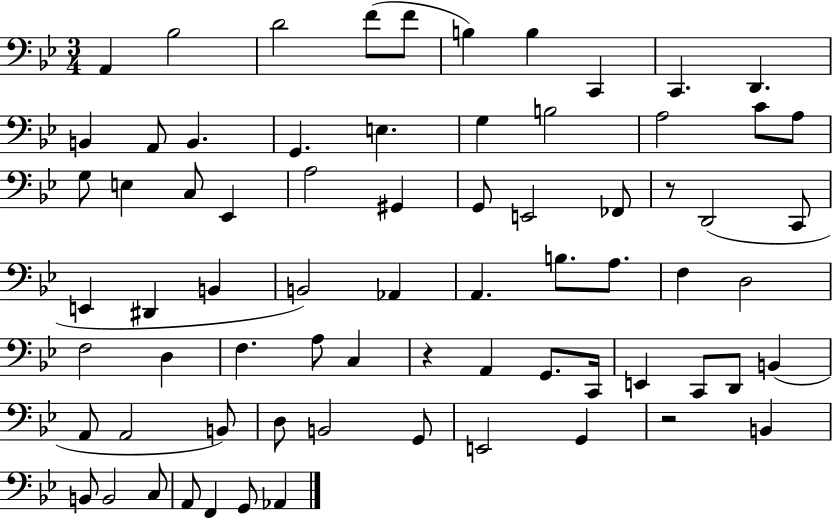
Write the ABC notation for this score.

X:1
T:
M:3/4
L:1/8
K:Bb clef=bass
A,,2 B,4 | D4 (F F | =B,2) =B,2 C,,2 | C,,3 D,,3 |
=B,,2 A,, =B,,3 | G,,3 =E,3 | G,2 =B,4 | A,4 C A, |
G, =E,2 C, _E,,2 | A,4 ^G,,2 | G,, =E,,4 _F,, | z (D,,4 C,, |
=E,,2 ^D,,2 =B,,2 | =B,,4) _A,,2 | A,,3 =B,3/2 A,3/2 | F,2 D,4 |
F,4 D,2 | F,3 A, C,2 | z2 A,,2 G,,3/2 C,,/2 | =E,,2 C,, D,, (=B,,2 |
A,, A,,4 =B,,) | D, =B,,4 G,, | =E,,4 G,,2 | z4 =B,,2 |
=B,, =B,,4 C, | A,, F,,2 G,, _A,,2 |]